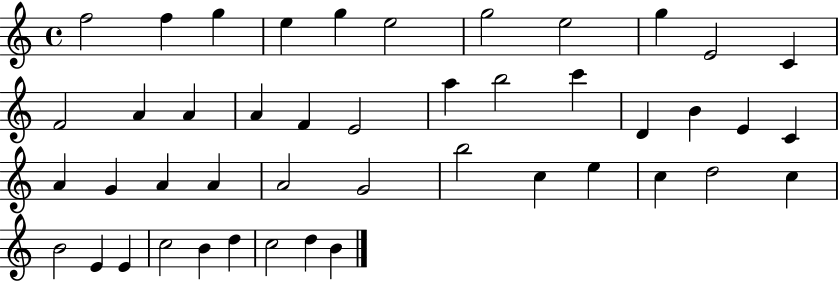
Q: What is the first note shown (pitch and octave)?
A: F5